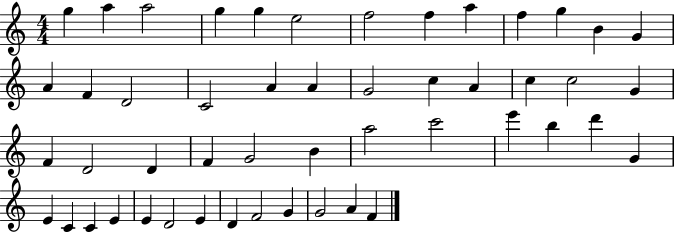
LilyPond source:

{
  \clef treble
  \numericTimeSignature
  \time 4/4
  \key c \major
  g''4 a''4 a''2 | g''4 g''4 e''2 | f''2 f''4 a''4 | f''4 g''4 b'4 g'4 | \break a'4 f'4 d'2 | c'2 a'4 a'4 | g'2 c''4 a'4 | c''4 c''2 g'4 | \break f'4 d'2 d'4 | f'4 g'2 b'4 | a''2 c'''2 | e'''4 b''4 d'''4 g'4 | \break e'4 c'4 c'4 e'4 | e'4 d'2 e'4 | d'4 f'2 g'4 | g'2 a'4 f'4 | \break \bar "|."
}